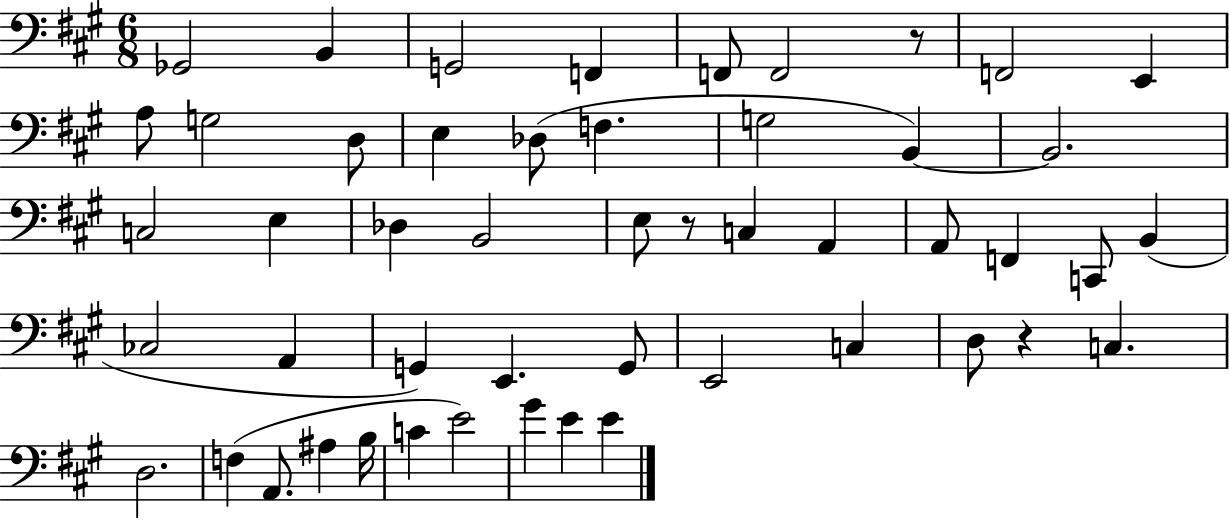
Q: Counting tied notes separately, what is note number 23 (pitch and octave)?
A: C3